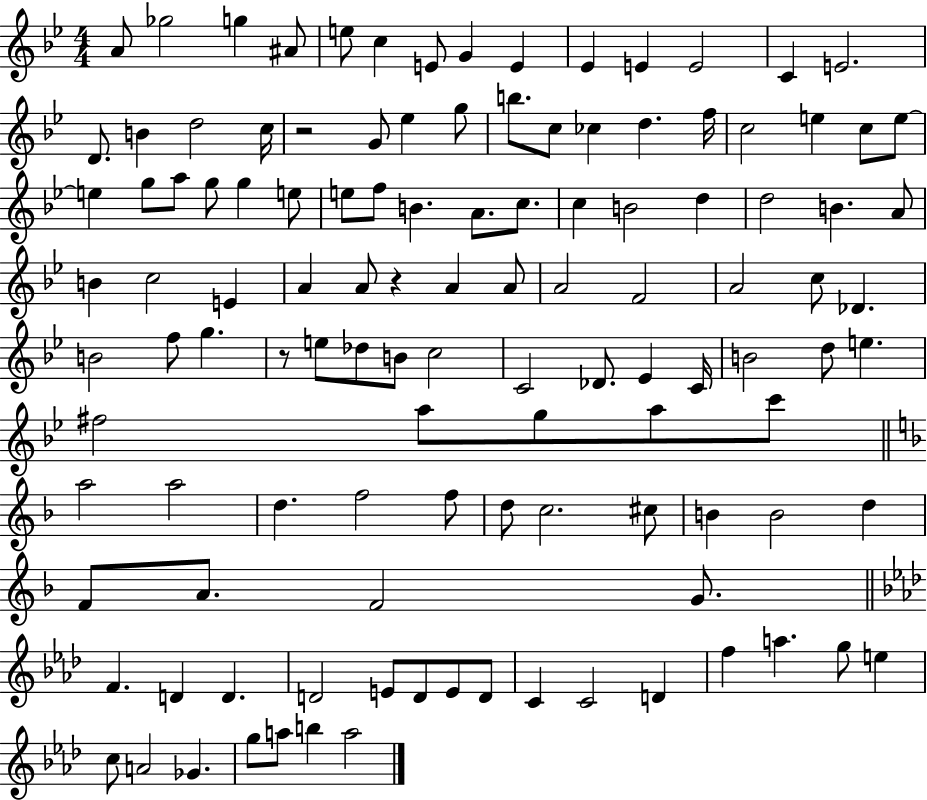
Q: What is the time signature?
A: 4/4